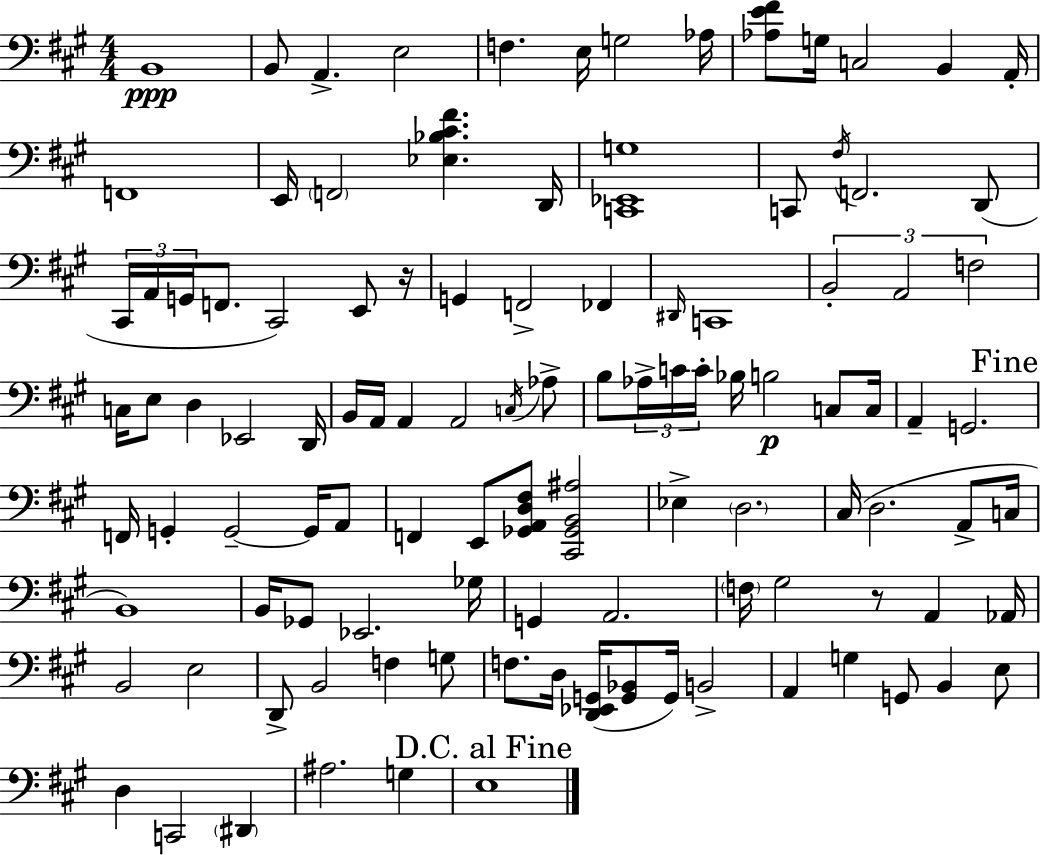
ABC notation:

X:1
T:
M:4/4
L:1/8
K:A clef=bass
!ppp!B,,8 | B,, !accent!A,,3 E,4 | =F,3 E,/2 =G,4 _A,/2 | [_A,EF] =G,/2 =C,4 B,,2 .=A,,/2 |
=F,,8 | E,,/2 =F,,4 [_E,_B,C^F]3 D,,/2 | [=C,,_E,,=G,]8 | =C,, {/F,/2} =F,,6 (D,, |
(3C,,/2 A,,/2 =G,,/2 =F,,3/2 C,,4) E,, z/2 | =G,,2 !accent!=F,,4 _F,,2 | {^D,,/2} =C,,8 | (3.B,,4 A,,4 =F,4 |
=C,/2 E, D,2 _E,,4 D,,/2 | B,,/2 A,,/2 A,,2 A,,4 {/=C,/2} !accent!_A, | B, (3!accent!_A,/2 =C/2 .=C/2 _B,/2 !p!=B,4 =C, =C,/2 | !tenuto!A,,2 =G,,6 "^Fine"|
=F,,/2 .=G,,2 !tenuto!=G,,4- =G,,/2 A,, | =F,,2 E,, [_G,,A,,D,^F,] [C,,_G,,B,,^A,]4 | !accent!_E,2 D,6 | (C,/2 D,6 !accent!A,, =C,/2 |
B,,8) | B,,/2 _G,, _E,,6 _G,/2 | =G,,2 A,,6 | =F,/2 G,4 z A,,2 _A,,/2 |
B,,4 E,4 | !accent!D,, B,,4 =F,2 =G, | =F,3/2 D,/2 ([D,,_E,,=G,,]/2 [=G,,_B,,] =G,,/2) !accent!=B,,4 | A,,2 =G,2 =G,, B,,2 E, |
D,2 =C,,4 ^D,,2 | ^A,6 =G,2 | E,8 "^D.C. al Fine"|]